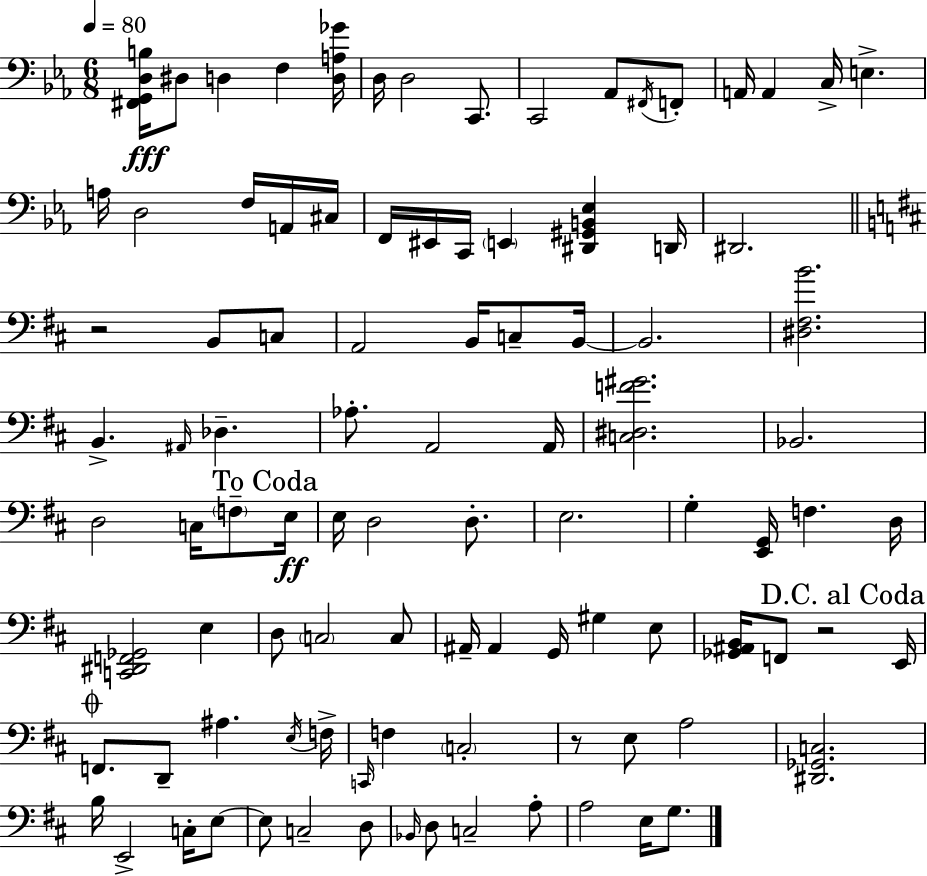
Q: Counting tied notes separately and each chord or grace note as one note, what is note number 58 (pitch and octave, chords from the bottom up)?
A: E3